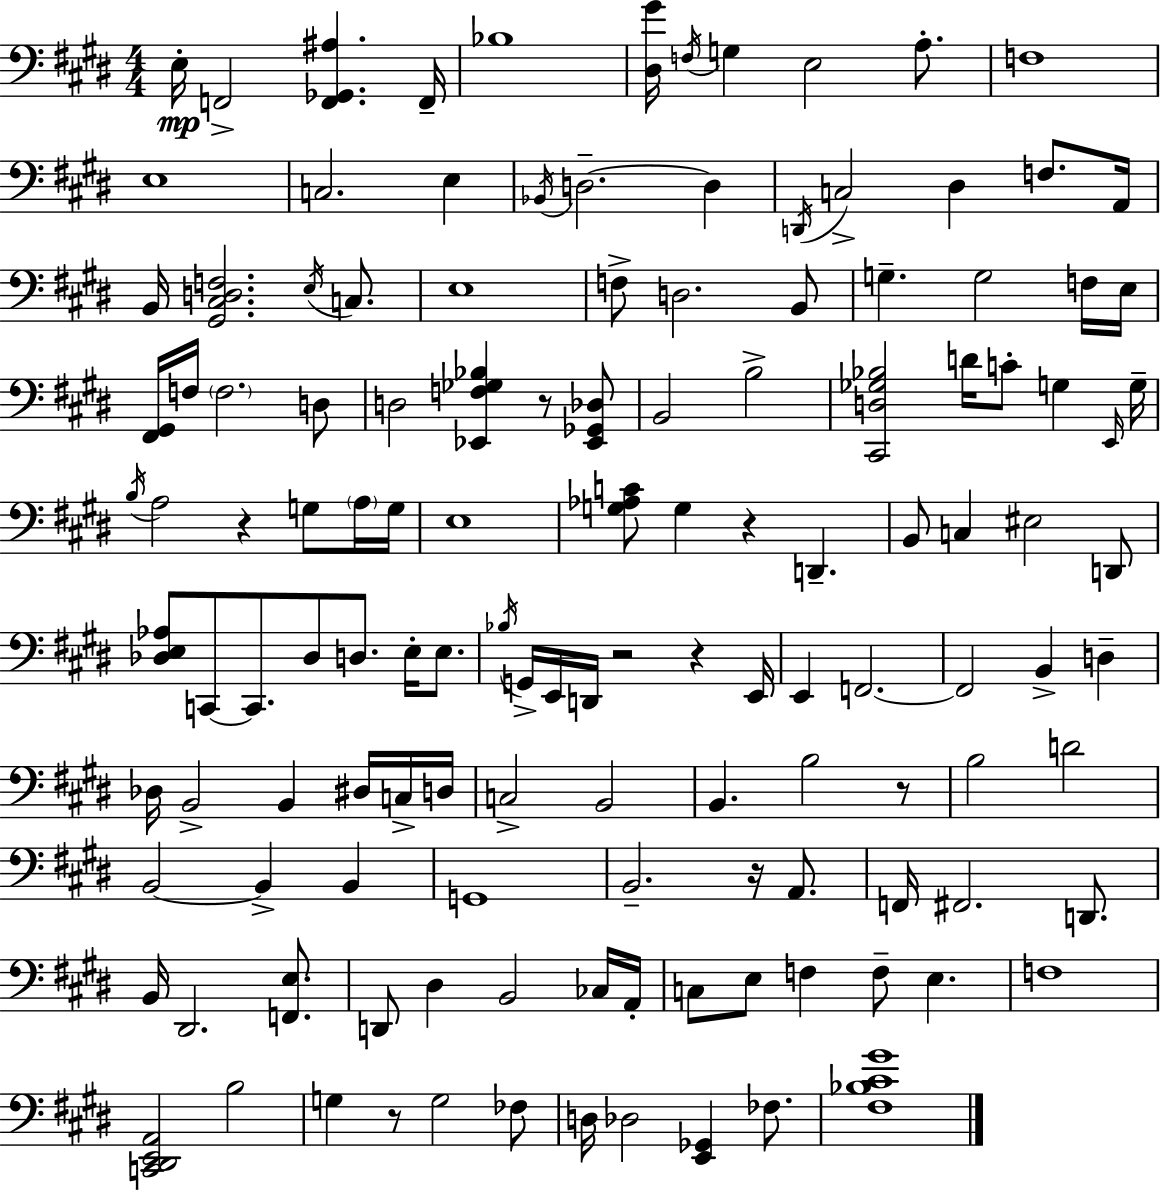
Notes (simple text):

E3/s F2/h [F2,Gb2,A#3]/q. F2/s Bb3/w [D#3,G#4]/s {F3/s} G3/q E3/h A3/e. F3/w E3/w C3/h. E3/q {Bb2/s} D3/h. D3/q {D2/s} C3/h D#3/q F3/e. A2/s B2/s [G#2,C#3,D3,F3]/h. {E3/s} C3/e. E3/w F3/e D3/h. B2/e G3/q. G3/h F3/s E3/s [F#2,G#2]/s F3/s F3/h. D3/e D3/h [Eb2,F3,Gb3,Bb3]/q R/e [Eb2,Gb2,Db3]/e B2/h B3/h [C#2,D3,Gb3,Bb3]/h D4/s C4/e G3/q {E2/s} G3/s {B3/s} A3/h R/q G3/e A3/s G3/s E3/w [G3,Ab3,C4]/e G3/q R/q D2/q. B2/e C3/q E#3/h D2/e [Db3,E3,Ab3]/e C2/e C2/e. Db3/e D3/e. E3/s E3/e. {Bb3/s} G2/s E2/s D2/s R/h R/q E2/s E2/q F2/h. F2/h B2/q D3/q Db3/s B2/h B2/q D#3/s C3/s D3/s C3/h B2/h B2/q. B3/h R/e B3/h D4/h B2/h B2/q B2/q G2/w B2/h. R/s A2/e. F2/s F#2/h. D2/e. B2/s D#2/h. [F2,E3]/e. D2/e D#3/q B2/h Cb3/s A2/s C3/e E3/e F3/q F3/e E3/q. F3/w [C2,D#2,E2,A2]/h B3/h G3/q R/e G3/h Fb3/e D3/s Db3/h [E2,Gb2]/q Fb3/e. [F#3,Bb3,C#4,G#4]/w